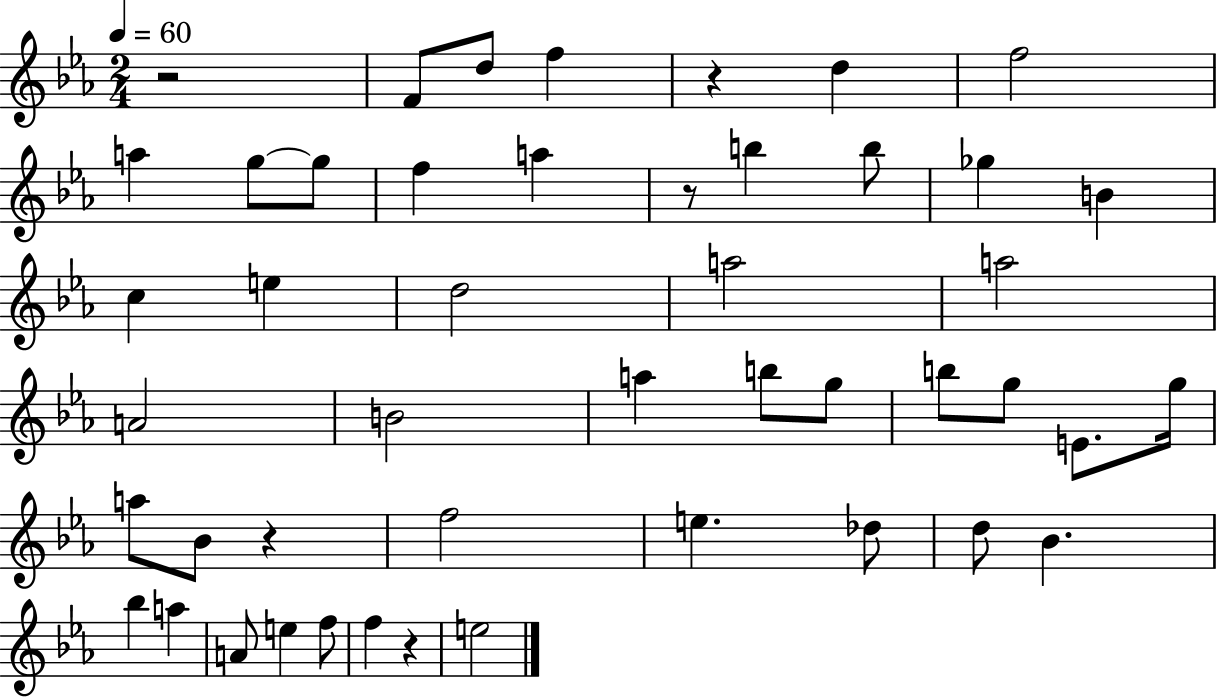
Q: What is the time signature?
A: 2/4